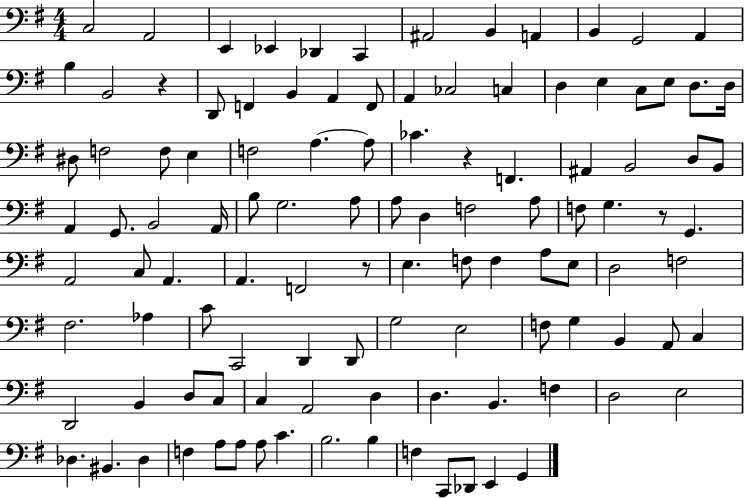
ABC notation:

X:1
T:
M:4/4
L:1/8
K:G clef=bass
C,4 A,,4 | E,,2 _E,,2 _D,,2 C,,2 | ^A,,4 B,,2 =A,,2 | B,,2 G,,4 A,,2 |
B,2 B,,4 z2 | D,, =F,,2 B,,2 A,,2 =F,, | A,,2 _C,4 =C,2 | D,2 E,2 C, E, D,3/2 D,/2 |
^D, =F,4 =F, E,2 | =F,4 A,3- A, | _C3 z2 =F,,3 | ^A,,2 B,,4 D, B,, |
A,,2 G,,3/2 B,,4 A,,/2 | B, G,6 A, | A, D,2 =F,4 A, | =F, G,3 z G,,3 |
A,,4 C, A,,3 | A,,3 =F,,4 z | E,3 =F, =F,2 A, E, | D,4 =F,4 |
F,6 _A,2 | C C,,4 D,,2 D,, | G,4 E,4 | =F, G,2 B,,2 A,, C,2 |
D,,4 B,,2 D, C, | C,2 A,,4 D,2 | D,3 B,,3 =F,2 | D,4 E,4 |
_D,3 ^B,,3 _D,2 | =F,2 A, A, A, C3 | B,6 B,2 | =F,2 C,, _D,, E,,2 G,,2 |]